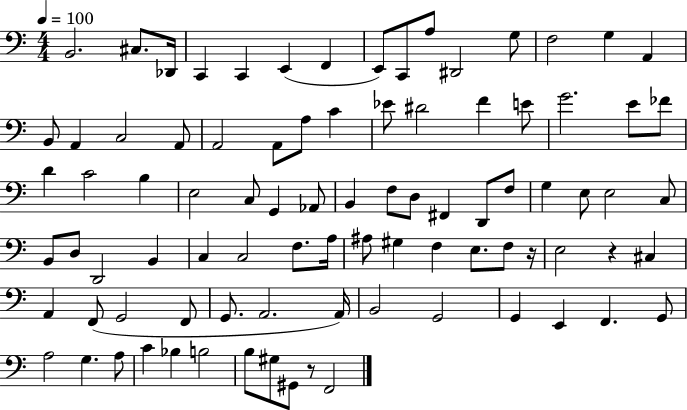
X:1
T:
M:4/4
L:1/8
Q:1/4=100
K:C clef=bass
B,,6 ^C,3/2 _D,,/2 | C,,2 C,,2 (E,,2 F,,2 | E,,) C,, A, ^D,,4 G, | F,4 G,2 A,,2 |
B,, A,,2 C,4 A,, | A,,4 A,, A, C2 | _E ^D4 F2 =E | G6 E _F |
D2 C4 B,2 | E,4 C, G,,2 _A,, | B,,2 F, D, ^F,,2 D,, =F, | G,2 E, E,4 C, |
B,, D, D,,4 B,,2 | C,2 C,4 F,3/2 A,/2 | ^A, ^G,2 F,2 E,3/2 F, z/2 | E,4 z2 ^C,2 |
A,,2 (F,, G,,4 F,, | G,,3/2 A,,6 A,,/2) | B,,4 G,,4 | G,,2 E,,2 F,,3 G,, |
A,4 G,3 A, | C2 _B,2 =B,4 | B, ^G, ^G,, z F,,4 |]